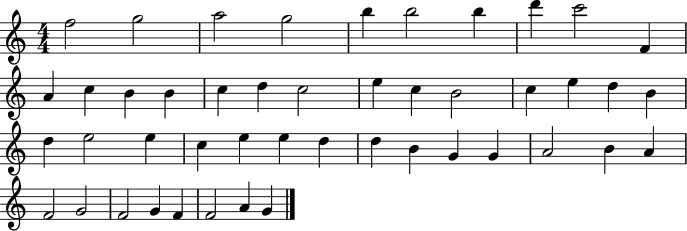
X:1
T:
M:4/4
L:1/8
K:C
f4 g4 | a4 g4 | b2 b4 b2 | d'2 c'4 F2 |
A2 c2 B2 B2 | c2 d2 c4 | e2 c2 B4 | c2 e2 d2 B2 |
d2 e4 e2 | c2 e2 e2 d2 | d2 B2 G2 G2 | A4 B2 A2 |
F4 G4 | F4 G2 F2 | F4 A2 G2 |]